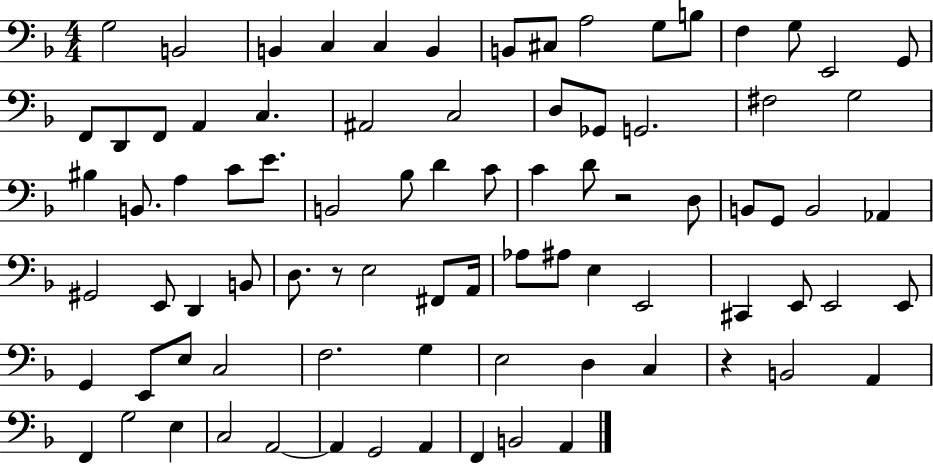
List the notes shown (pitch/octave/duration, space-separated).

G3/h B2/h B2/q C3/q C3/q B2/q B2/e C#3/e A3/h G3/e B3/e F3/q G3/e E2/h G2/e F2/e D2/e F2/e A2/q C3/q. A#2/h C3/h D3/e Gb2/e G2/h. F#3/h G3/h B#3/q B2/e. A3/q C4/e E4/e. B2/h Bb3/e D4/q C4/e C4/q D4/e R/h D3/e B2/e G2/e B2/h Ab2/q G#2/h E2/e D2/q B2/e D3/e. R/e E3/h F#2/e A2/s Ab3/e A#3/e E3/q E2/h C#2/q E2/e E2/h E2/e G2/q E2/e E3/e C3/h F3/h. G3/q E3/h D3/q C3/q R/q B2/h A2/q F2/q G3/h E3/q C3/h A2/h A2/q G2/h A2/q F2/q B2/h A2/q